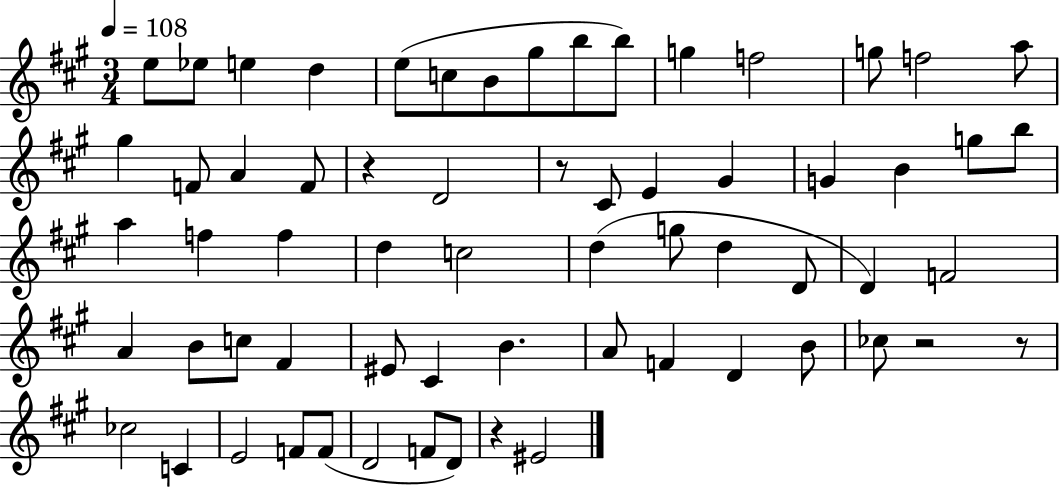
{
  \clef treble
  \numericTimeSignature
  \time 3/4
  \key a \major
  \tempo 4 = 108
  e''8 ees''8 e''4 d''4 | e''8( c''8 b'8 gis''8 b''8 b''8) | g''4 f''2 | g''8 f''2 a''8 | \break gis''4 f'8 a'4 f'8 | r4 d'2 | r8 cis'8 e'4 gis'4 | g'4 b'4 g''8 b''8 | \break a''4 f''4 f''4 | d''4 c''2 | d''4( g''8 d''4 d'8 | d'4) f'2 | \break a'4 b'8 c''8 fis'4 | eis'8 cis'4 b'4. | a'8 f'4 d'4 b'8 | ces''8 r2 r8 | \break ces''2 c'4 | e'2 f'8 f'8( | d'2 f'8 d'8) | r4 eis'2 | \break \bar "|."
}